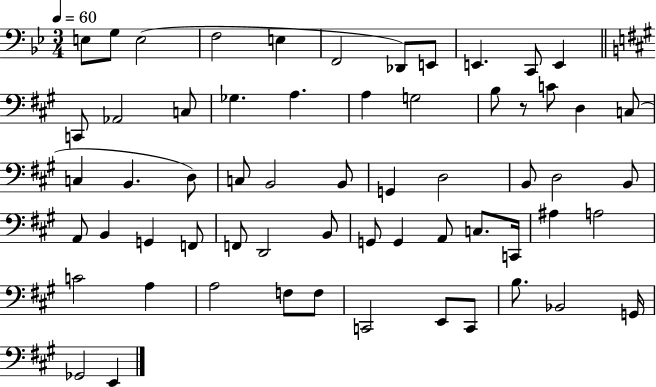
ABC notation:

X:1
T:
M:3/4
L:1/8
Q:1/4=60
K:Bb clef=bass
=E, G, (=E,4 | F,4 =E,2 | F,,4 _D,,) =E,, | =E,,3 C,, =E,,2 ||
K:A clef=bass
=C,, _A,,4 =C, | _G,3 A,3 | A,2 =G,4 | B, z =C D,2 (=C, |
=C,2 B,,3 D,) | =C, B,,4 B,, | =G,,2 D,4 | B,, D,4 B,, |
A,, B,,2 =G,,2 =F,, | =F,, D,,4 B,, | =G,, =G,,2 A,, =C,3/2 =C,,/2 | ^A,2 =A,4 |
=C4 A,2 | A,4 =F, =F, | =C,,4 E,, =C,, | B,3/2 _B,,4 =G,,/2 |
_G,,4 E,,2 |]